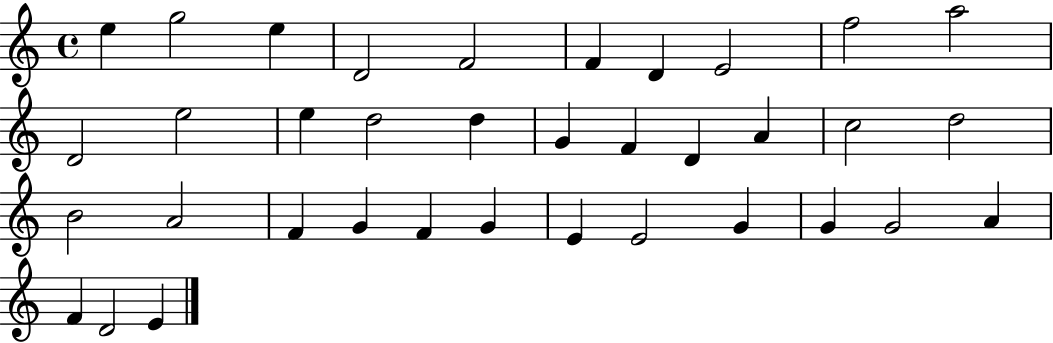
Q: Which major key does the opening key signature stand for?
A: C major